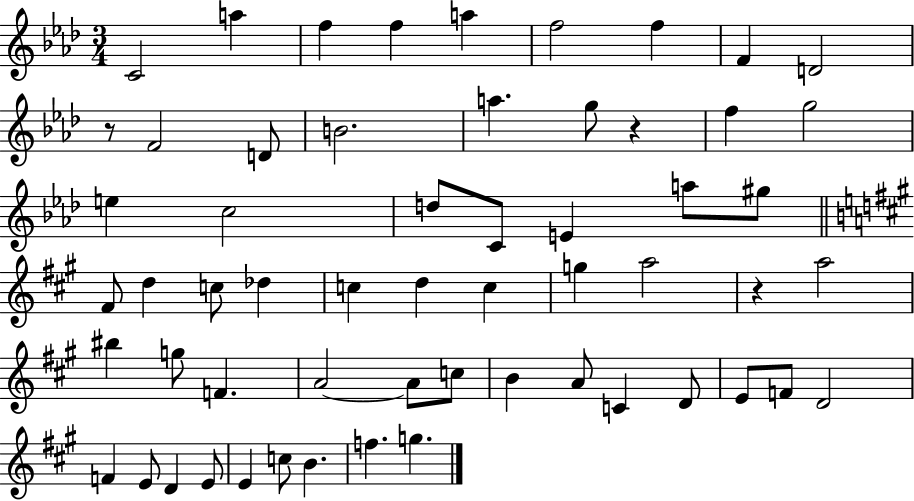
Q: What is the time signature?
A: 3/4